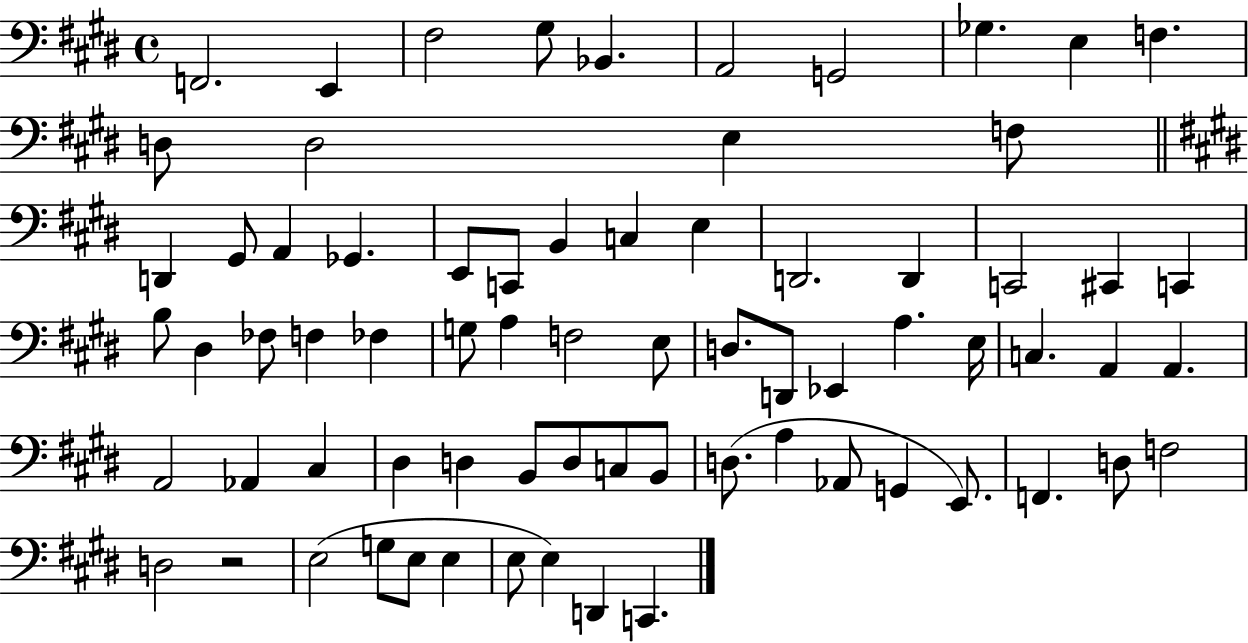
{
  \clef bass
  \time 4/4
  \defaultTimeSignature
  \key e \major
  f,2. e,4 | fis2 gis8 bes,4. | a,2 g,2 | ges4. e4 f4. | \break d8 d2 e4 f8 | \bar "||" \break \key e \major d,4 gis,8 a,4 ges,4. | e,8 c,8 b,4 c4 e4 | d,2. d,4 | c,2 cis,4 c,4 | \break b8 dis4 fes8 f4 fes4 | g8 a4 f2 e8 | d8. d,8 ees,4 a4. e16 | c4. a,4 a,4. | \break a,2 aes,4 cis4 | dis4 d4 b,8 d8 c8 b,8 | d8.( a4 aes,8 g,4 e,8.) | f,4. d8 f2 | \break d2 r2 | e2( g8 e8 e4 | e8 e4) d,4 c,4. | \bar "|."
}